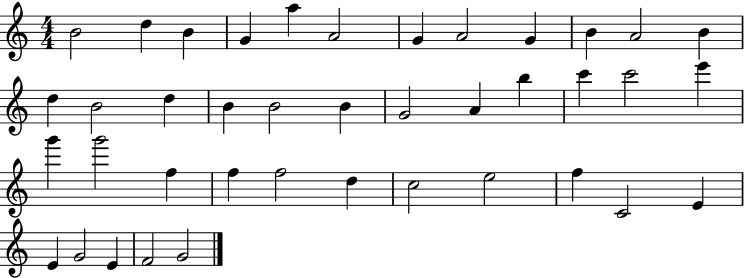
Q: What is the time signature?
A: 4/4